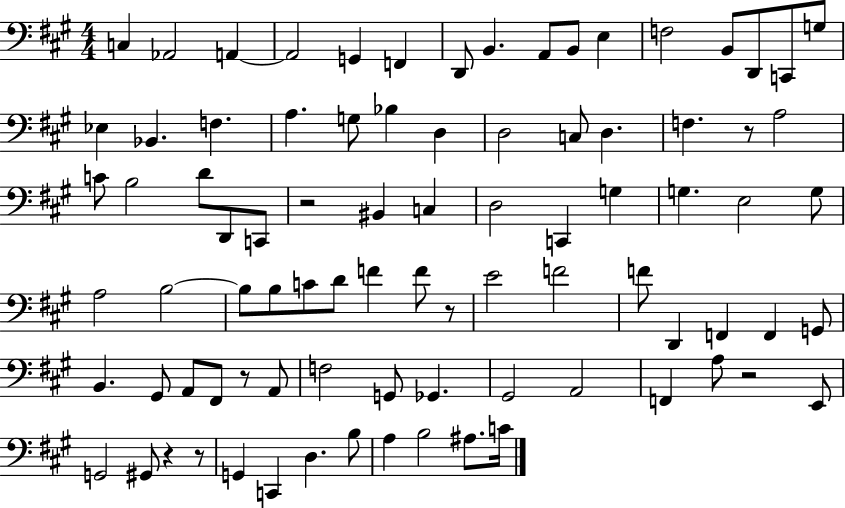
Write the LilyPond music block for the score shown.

{
  \clef bass
  \numericTimeSignature
  \time 4/4
  \key a \major
  c4 aes,2 a,4~ | a,2 g,4 f,4 | d,8 b,4. a,8 b,8 e4 | f2 b,8 d,8 c,8 g8 | \break ees4 bes,4. f4. | a4. g8 bes4 d4 | d2 c8 d4. | f4. r8 a2 | \break c'8 b2 d'8 d,8 c,8 | r2 bis,4 c4 | d2 c,4 g4 | g4. e2 g8 | \break a2 b2~ | b8 b8 c'8 d'8 f'4 f'8 r8 | e'2 f'2 | f'8 d,4 f,4 f,4 g,8 | \break b,4. gis,8 a,8 fis,8 r8 a,8 | f2 g,8 ges,4. | gis,2 a,2 | f,4 a8 r2 e,8 | \break g,2 gis,8 r4 r8 | g,4 c,4 d4. b8 | a4 b2 ais8. c'16 | \bar "|."
}